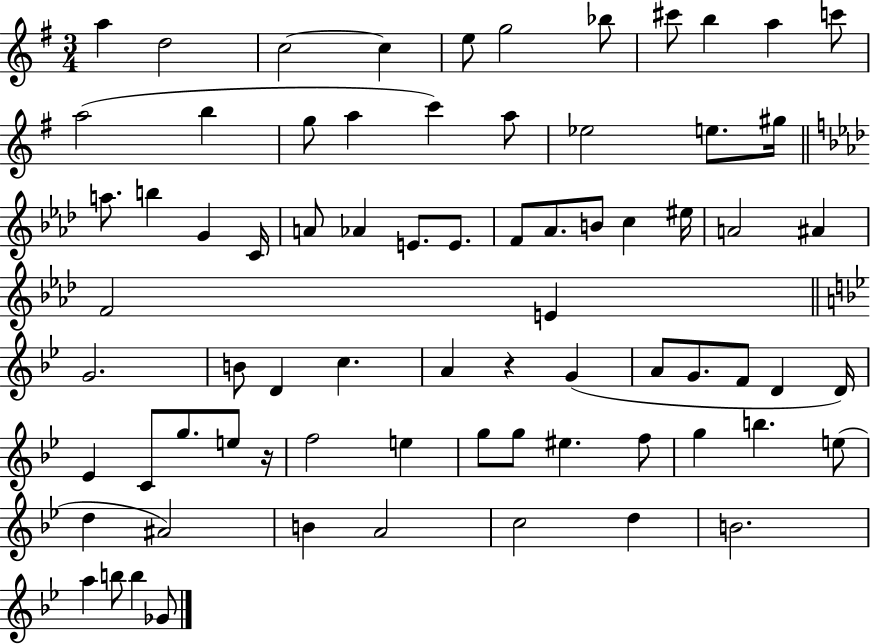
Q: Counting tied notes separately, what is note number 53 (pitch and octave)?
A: F5